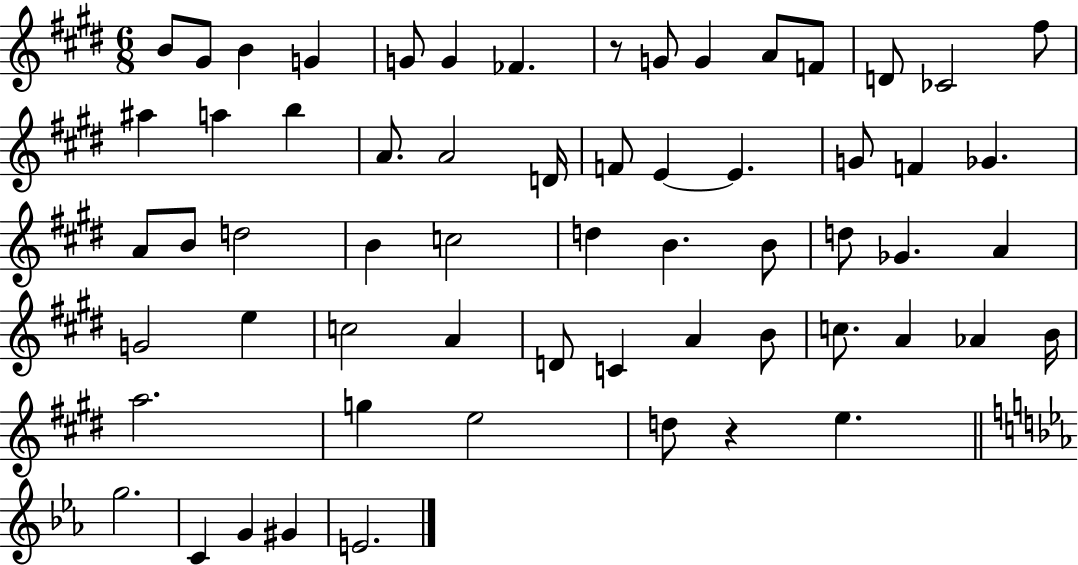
B4/e G#4/e B4/q G4/q G4/e G4/q Fb4/q. R/e G4/e G4/q A4/e F4/e D4/e Cb4/h F#5/e A#5/q A5/q B5/q A4/e. A4/h D4/s F4/e E4/q E4/q. G4/e F4/q Gb4/q. A4/e B4/e D5/h B4/q C5/h D5/q B4/q. B4/e D5/e Gb4/q. A4/q G4/h E5/q C5/h A4/q D4/e C4/q A4/q B4/e C5/e. A4/q Ab4/q B4/s A5/h. G5/q E5/h D5/e R/q E5/q. G5/h. C4/q G4/q G#4/q E4/h.